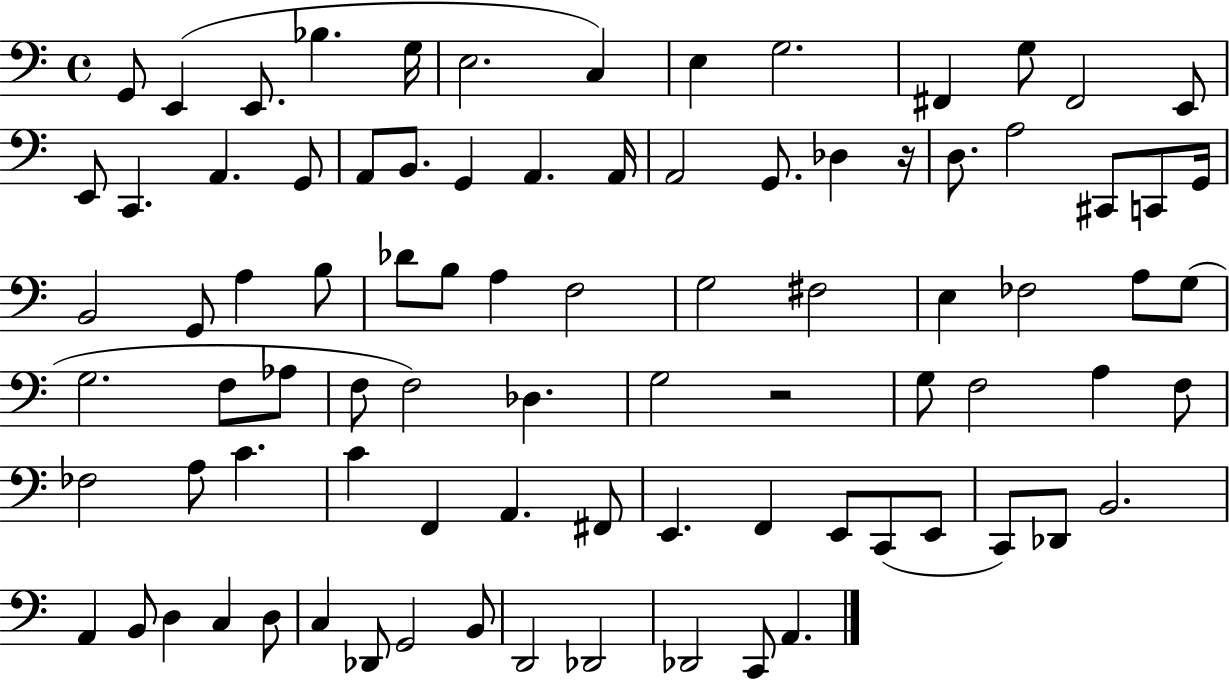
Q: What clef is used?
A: bass